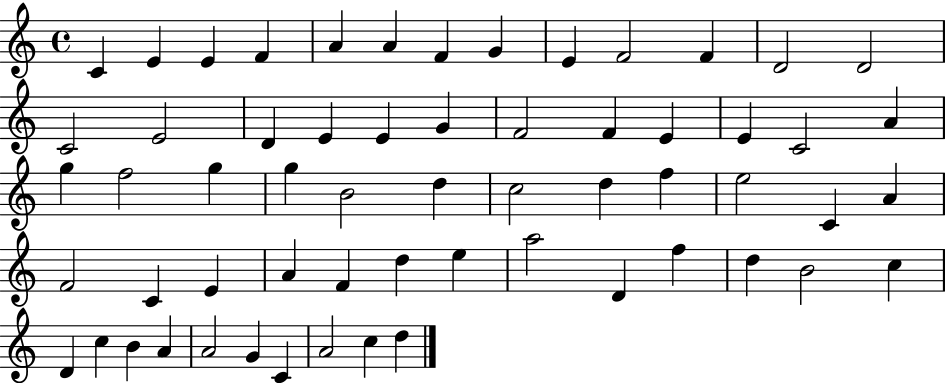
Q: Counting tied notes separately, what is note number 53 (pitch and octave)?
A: B4